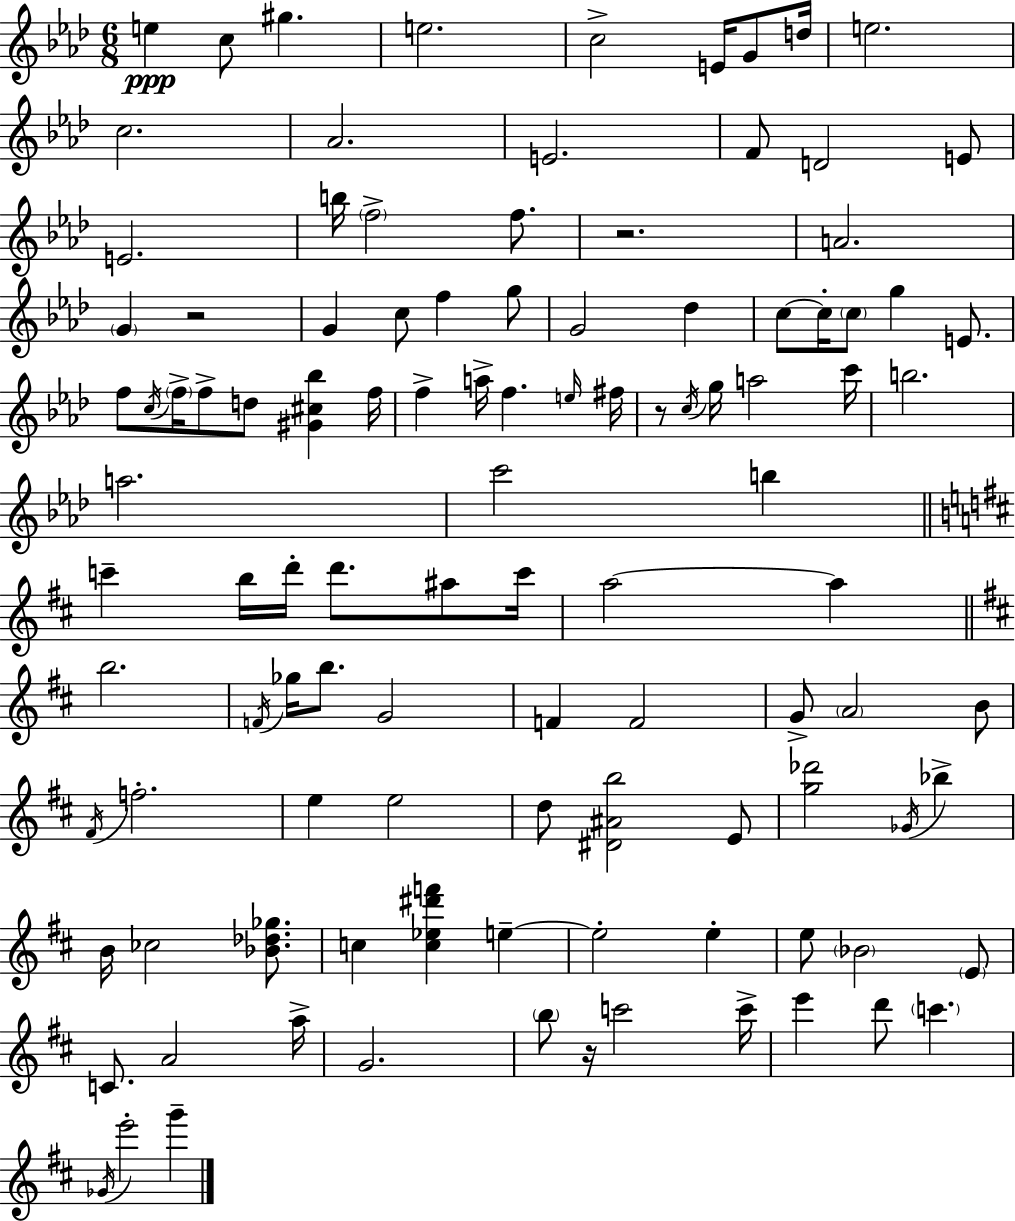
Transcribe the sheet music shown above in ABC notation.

X:1
T:
M:6/8
L:1/8
K:Ab
!ppp!=e2 c ^g3 | =e6 | !accent!c4 =E/2 G =d/2 | =e6 |
c6 | A6 | =E6 | F =D4 =E |
=E6 | =b/2 !accent!f4 f3/2 | z6 | =A6 |
G2 z4 | G2 c f2 g | G4 d2 | c- .c/2 c g2 =E3/2 |
f {/c/2} !accent!f/2 !accent!f =d [^G^cb]2 f/2 | !accent!f2 !accent!=a/2 f3 {=e/2} ^f/2 | z {/c/2} g/2 =a4 c'/2 | =b6 |
=a6 | c'4 =b2 ||
K:D
!tenuto!=c'2 b/2 .d'/2 d'3/2 ^a =c'/2 | a4- a2 ||
K:D
b6 | {/=F/2} _g/2 b3/2 =G4 | =F2 =F4 | !accent!G A4 B |
{/F/2} .=f6 | e2 e4 | d [^D^Ab]4 E | [g_d']4 {/_G/2} !accent!_b2 |
B/2 _c4 [_B_d_g]3/2 | =c2 [=c_e^d'=f']2 !tenuto!=e2- | .e4 .e2 | e _B4 E |
=C3/2 A4 !accent!a/2 | G6 | b z/2 =c'4 !accent!=c'/2 | e'2 d' =c'3 |
{/_G/2} .e'4 !tenuto!=g'2 |]